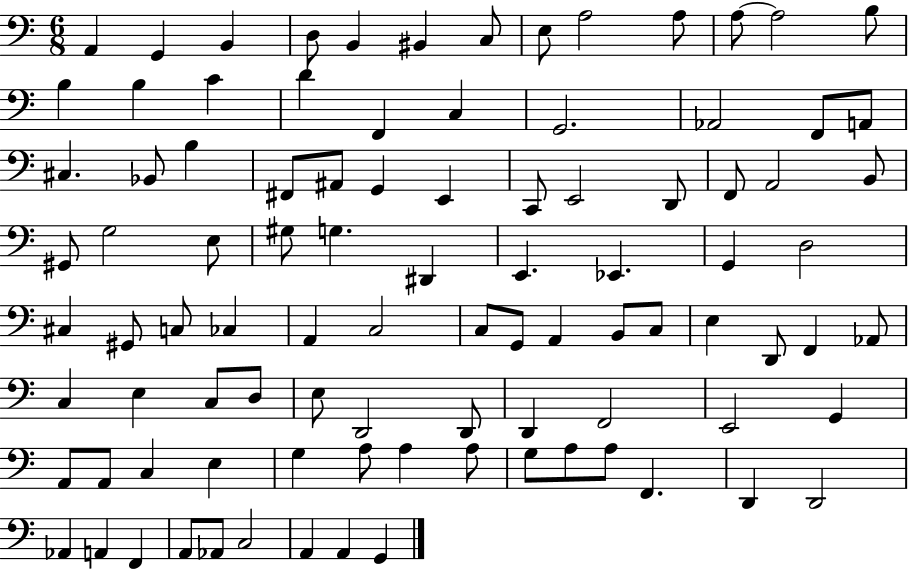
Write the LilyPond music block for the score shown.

{
  \clef bass
  \numericTimeSignature
  \time 6/8
  \key c \major
  a,4 g,4 b,4 | d8 b,4 bis,4 c8 | e8 a2 a8 | a8~ a2 b8 | \break b4 b4 c'4 | d'4 f,4 c4 | g,2. | aes,2 f,8 a,8 | \break cis4. bes,8 b4 | fis,8 ais,8 g,4 e,4 | c,8 e,2 d,8 | f,8 a,2 b,8 | \break gis,8 g2 e8 | gis8 g4. dis,4 | e,4. ees,4. | g,4 d2 | \break cis4 gis,8 c8 ces4 | a,4 c2 | c8 g,8 a,4 b,8 c8 | e4 d,8 f,4 aes,8 | \break c4 e4 c8 d8 | e8 d,2 d,8 | d,4 f,2 | e,2 g,4 | \break a,8 a,8 c4 e4 | g4 a8 a4 a8 | g8 a8 a8 f,4. | d,4 d,2 | \break aes,4 a,4 f,4 | a,8 aes,8 c2 | a,4 a,4 g,4 | \bar "|."
}